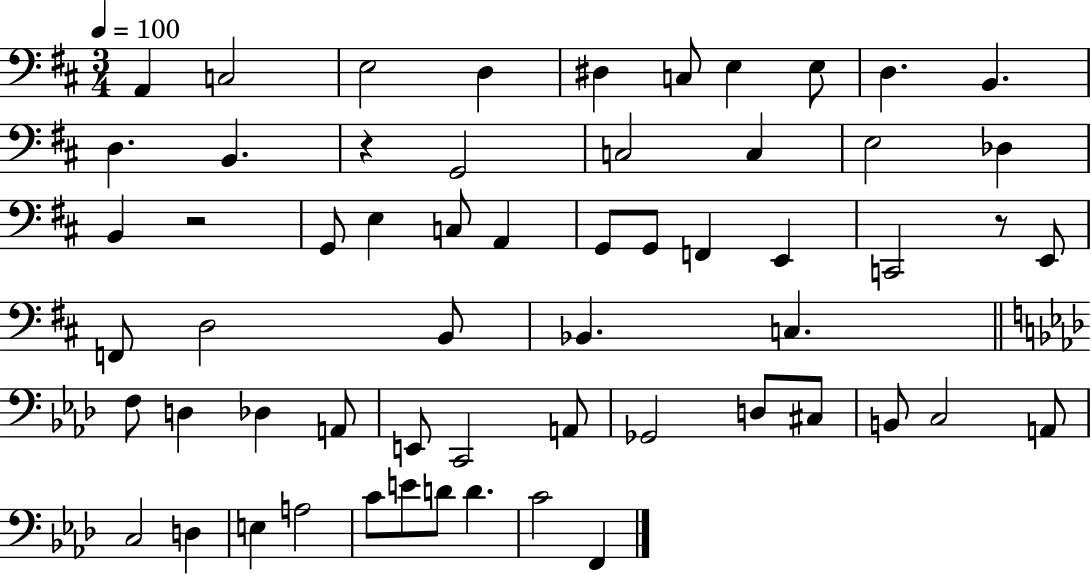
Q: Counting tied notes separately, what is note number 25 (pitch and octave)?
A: F2